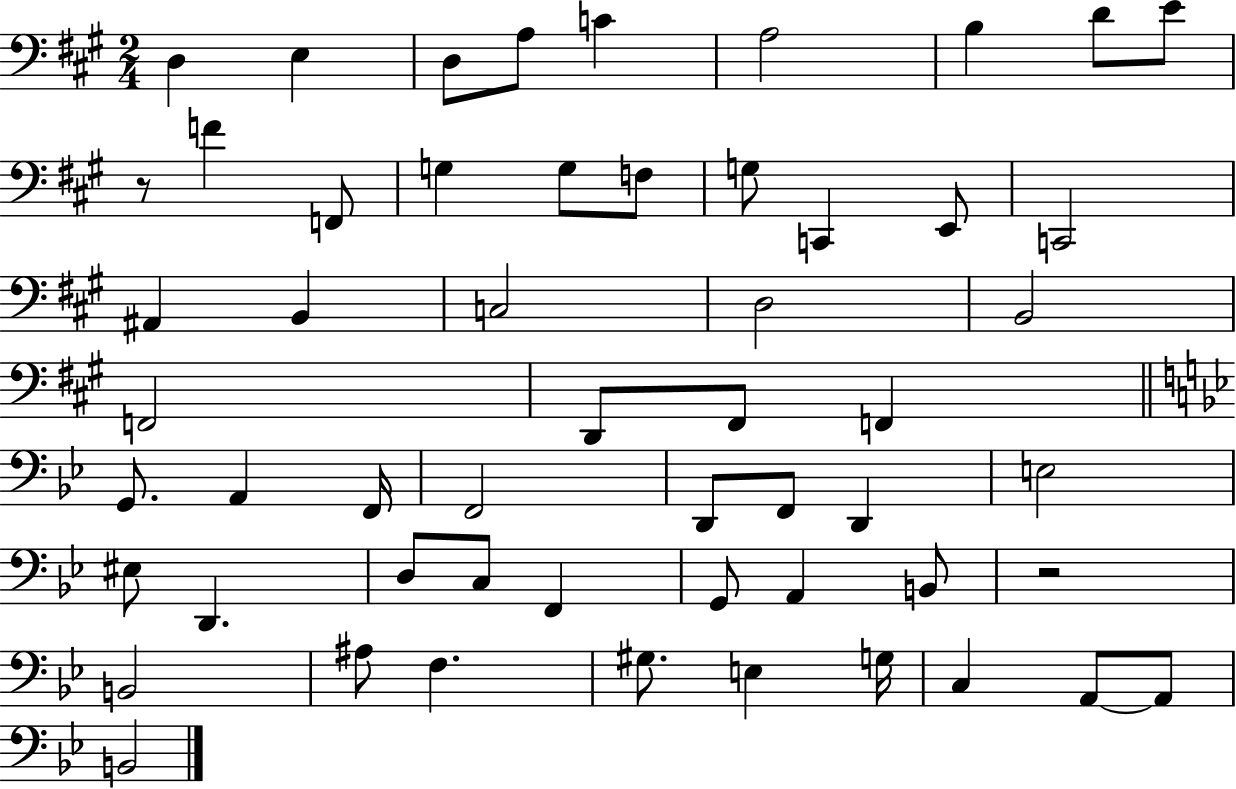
D3/q E3/q D3/e A3/e C4/q A3/h B3/q D4/e E4/e R/e F4/q F2/e G3/q G3/e F3/e G3/e C2/q E2/e C2/h A#2/q B2/q C3/h D3/h B2/h F2/h D2/e F#2/e F2/q G2/e. A2/q F2/s F2/h D2/e F2/e D2/q E3/h E#3/e D2/q. D3/e C3/e F2/q G2/e A2/q B2/e R/h B2/h A#3/e F3/q. G#3/e. E3/q G3/s C3/q A2/e A2/e B2/h